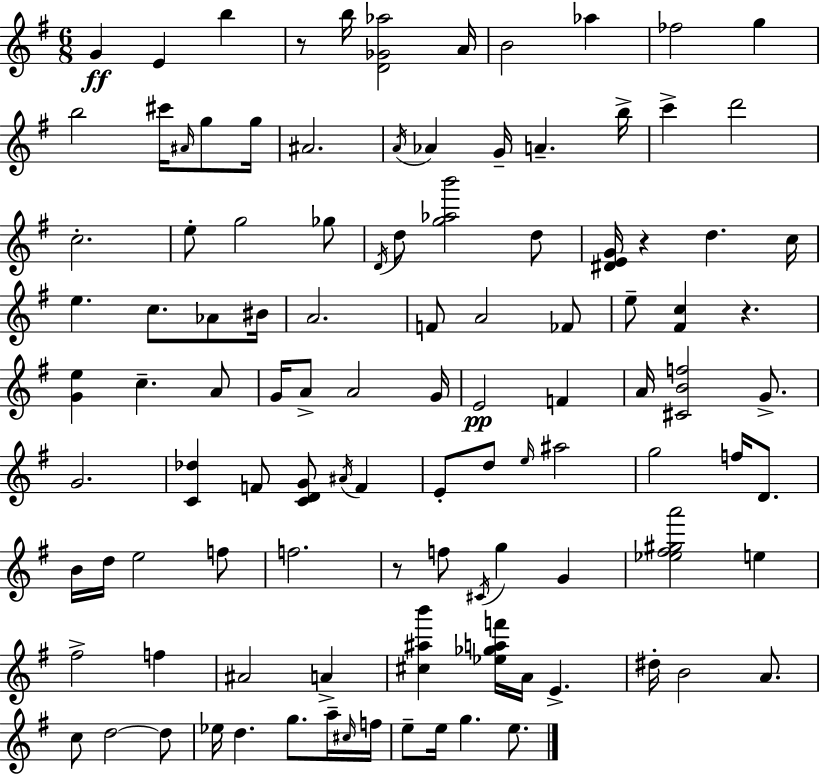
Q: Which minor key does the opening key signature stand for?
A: E minor